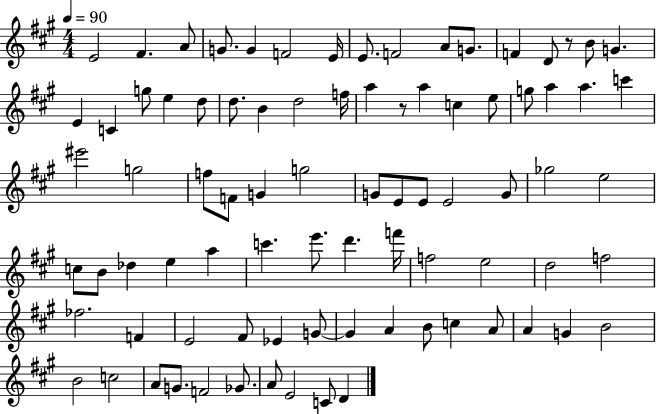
E4/h F#4/q. A4/e G4/e. G4/q F4/h E4/s E4/e. F4/h A4/e G4/e. F4/q D4/e R/e B4/e G4/q. E4/q C4/q G5/e E5/q D5/e D5/e. B4/q D5/h F5/s A5/q R/e A5/q C5/q E5/e G5/e A5/q A5/q. C6/q E#6/h G5/h F5/e F4/e G4/q G5/h G4/e E4/e E4/e E4/h G4/e Gb5/h E5/h C5/e B4/e Db5/q E5/q A5/q C6/q. E6/e. D6/q. F6/s F5/h E5/h D5/h F5/h Fb5/h. F4/q E4/h F#4/e Eb4/q G4/e G4/q A4/q B4/e C5/q A4/e A4/q G4/q B4/h B4/h C5/h A4/e G4/e. F4/h Gb4/e. A4/e E4/h C4/e D4/q